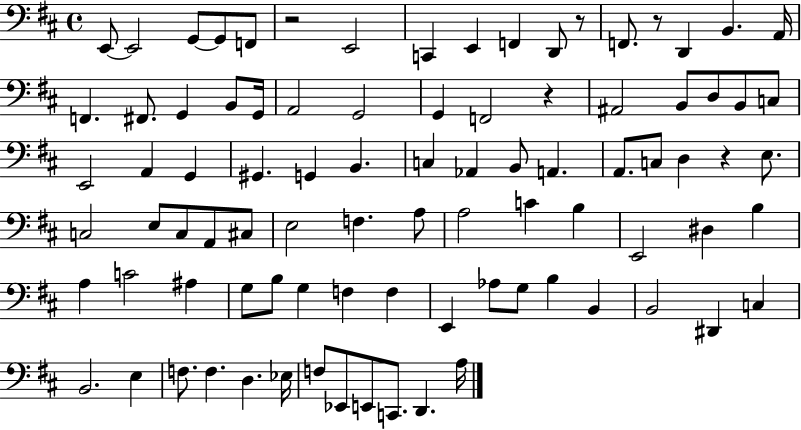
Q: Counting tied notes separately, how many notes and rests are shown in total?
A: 89